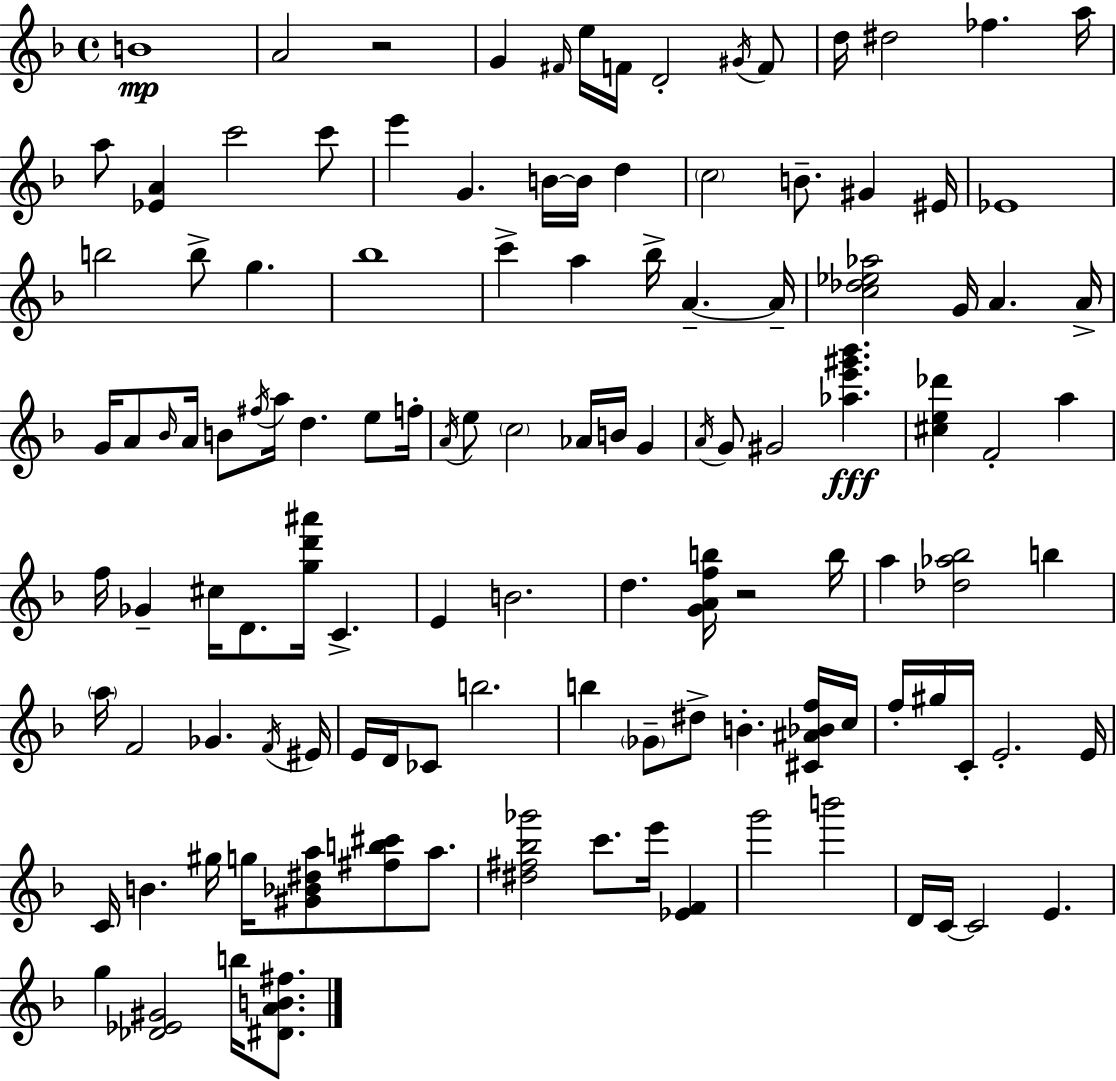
{
  \clef treble
  \time 4/4
  \defaultTimeSignature
  \key d \minor
  b'1\mp | a'2 r2 | g'4 \grace { fis'16 } e''16 f'16 d'2-. \acciaccatura { gis'16 } f'8 | d''16 dis''2 fes''4. a''16 | \break a''8 <ees' a'>4 c'''2 c'''8 | e'''4 g'4. b'16~ b'16 d''4 | \parenthesize c''2 b'8.-- gis'4 eis'16 | ees'1 | \break b''2 b''8-> g''4. | bes''1 | c'''4-> a''4 bes''16-> a'4.--~ a'16-- | <c'' des'' ees'' aes''>2 g'16 a'4. a'16-> | \break g'16 a'8 \grace { bes'16 } a'16 b'8 \acciaccatura { fis''16 } a''16 d''4. e''8 f''16-. | \acciaccatura { a'16 } e''8 \parenthesize c''2 aes'16 b'16 g'4 | \acciaccatura { a'16 } g'8 gis'2 <aes'' e''' gis''' bes'''>4.\fff | <cis'' e'' des'''>4 f'2-. a''4 | \break f''16 ges'4-- cis''16 d'8. <g'' d''' ais'''>16 c'4.-> | e'4 b'2. | d''4. <g' a' f'' b''>16 r2 b''16 | a''4 <des'' aes'' bes''>2 b''4 | \break \parenthesize a''16 f'2 ges'4. \acciaccatura { f'16 } eis'16 | e'16 d'16 ces'8 b''2. | b''4 \parenthesize ges'8-- dis''8-> b'4.-. <cis' ais' bes' f''>16 c''16 | f''16-. gis''16 c'16-. e'2.-. e'16 | \break c'16 b'4. gis''16 g''16 <gis' bes' dis'' a''>8 <fis'' b'' cis'''>8 a''8. | <dis'' fis'' bes'' ges'''>2 c'''8. e'''16 <ees' f'>4 | g'''2 b'''2 | d'16 c'16~ c'2 e'4. | \break g''4 <des' ees' gis'>2 b''16 <dis' a' b' fis''>8. | \bar "|."
}